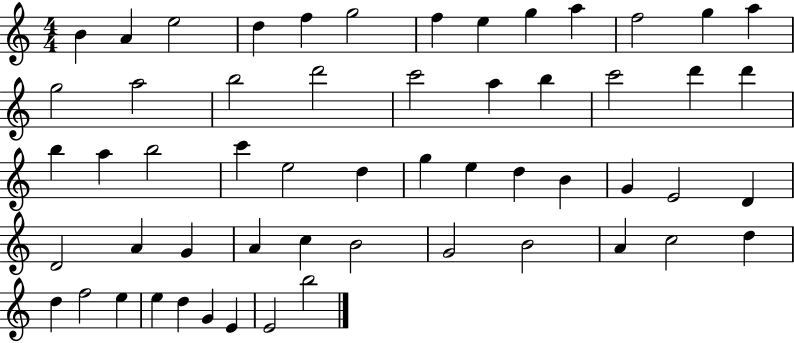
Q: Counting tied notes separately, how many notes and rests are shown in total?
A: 56